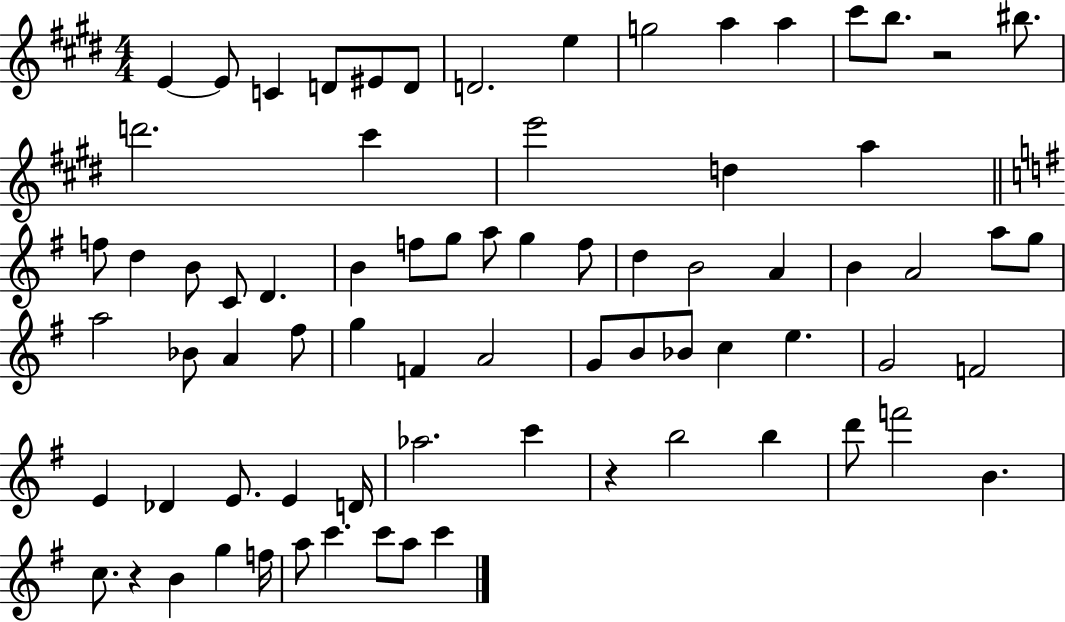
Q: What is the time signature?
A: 4/4